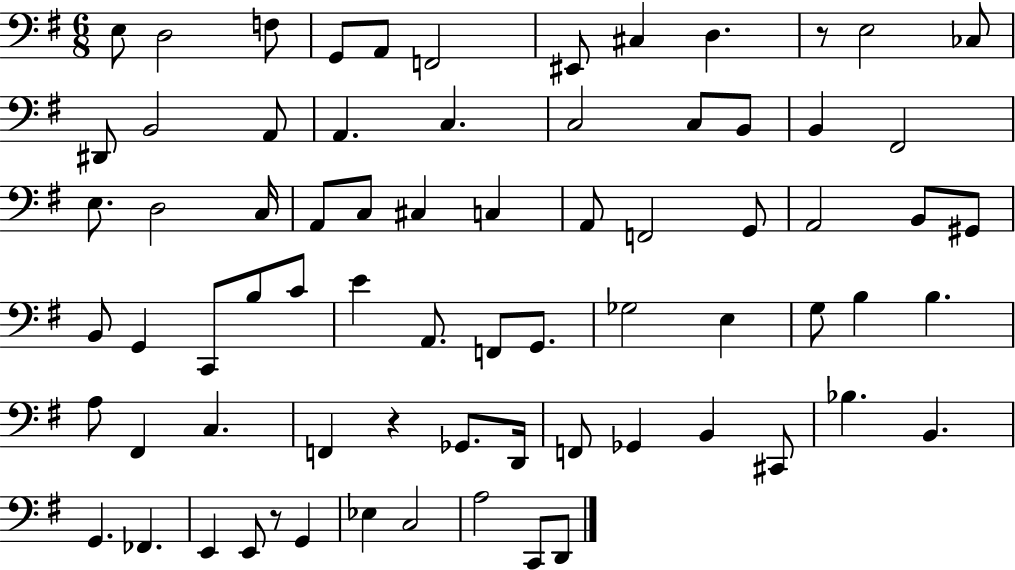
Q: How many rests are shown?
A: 3